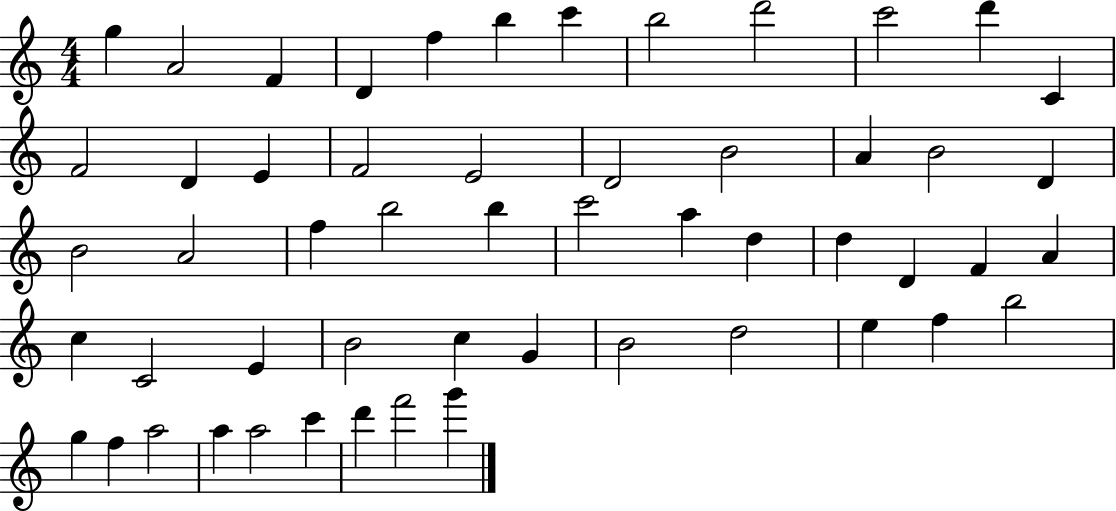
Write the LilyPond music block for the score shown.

{
  \clef treble
  \numericTimeSignature
  \time 4/4
  \key c \major
  g''4 a'2 f'4 | d'4 f''4 b''4 c'''4 | b''2 d'''2 | c'''2 d'''4 c'4 | \break f'2 d'4 e'4 | f'2 e'2 | d'2 b'2 | a'4 b'2 d'4 | \break b'2 a'2 | f''4 b''2 b''4 | c'''2 a''4 d''4 | d''4 d'4 f'4 a'4 | \break c''4 c'2 e'4 | b'2 c''4 g'4 | b'2 d''2 | e''4 f''4 b''2 | \break g''4 f''4 a''2 | a''4 a''2 c'''4 | d'''4 f'''2 g'''4 | \bar "|."
}